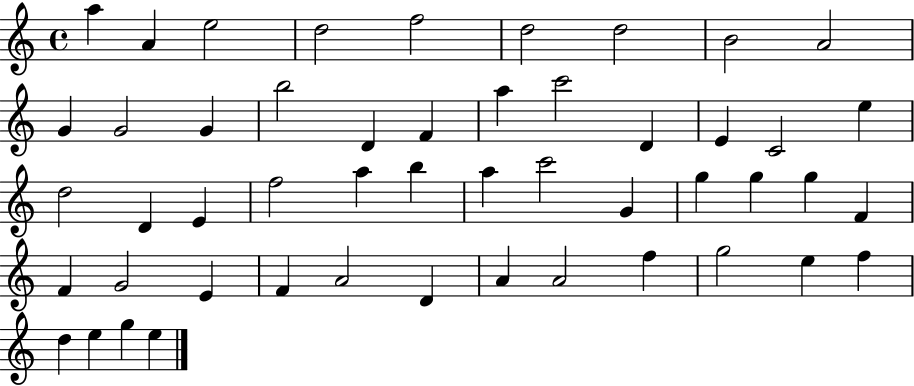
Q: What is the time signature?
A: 4/4